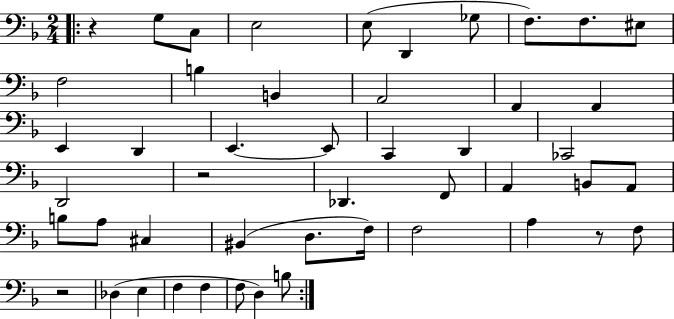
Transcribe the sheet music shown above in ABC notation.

X:1
T:
M:2/4
L:1/8
K:F clef=bass
|: z2 G, C, | E,4 | (E, D,,2 _G, | F,3/2) F,3/2 ^E, |
F,4 | =B,2 =B,,2 | A,,4 | F,,2 F,,2 |
E,,2 D,,2 | E,,3- E,, | C,,2 D,,2 | _C,,4 |
D,,4 | z4 | _D,,3 F,, | A,,2 =B,, A,, |
=B, A, ^C,2 | (^B,,2 D,3/2 F,/2) | F,4 | A,2 z F, |
z4 | (_D,2 E,2 | F,2 F,2 | F, D,2) =B, :|